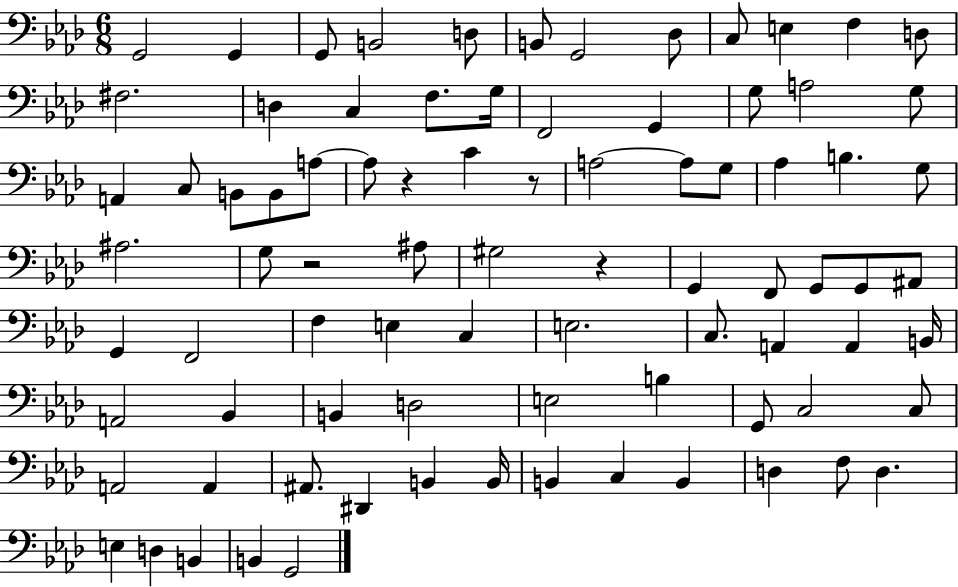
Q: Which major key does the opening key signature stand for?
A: Ab major